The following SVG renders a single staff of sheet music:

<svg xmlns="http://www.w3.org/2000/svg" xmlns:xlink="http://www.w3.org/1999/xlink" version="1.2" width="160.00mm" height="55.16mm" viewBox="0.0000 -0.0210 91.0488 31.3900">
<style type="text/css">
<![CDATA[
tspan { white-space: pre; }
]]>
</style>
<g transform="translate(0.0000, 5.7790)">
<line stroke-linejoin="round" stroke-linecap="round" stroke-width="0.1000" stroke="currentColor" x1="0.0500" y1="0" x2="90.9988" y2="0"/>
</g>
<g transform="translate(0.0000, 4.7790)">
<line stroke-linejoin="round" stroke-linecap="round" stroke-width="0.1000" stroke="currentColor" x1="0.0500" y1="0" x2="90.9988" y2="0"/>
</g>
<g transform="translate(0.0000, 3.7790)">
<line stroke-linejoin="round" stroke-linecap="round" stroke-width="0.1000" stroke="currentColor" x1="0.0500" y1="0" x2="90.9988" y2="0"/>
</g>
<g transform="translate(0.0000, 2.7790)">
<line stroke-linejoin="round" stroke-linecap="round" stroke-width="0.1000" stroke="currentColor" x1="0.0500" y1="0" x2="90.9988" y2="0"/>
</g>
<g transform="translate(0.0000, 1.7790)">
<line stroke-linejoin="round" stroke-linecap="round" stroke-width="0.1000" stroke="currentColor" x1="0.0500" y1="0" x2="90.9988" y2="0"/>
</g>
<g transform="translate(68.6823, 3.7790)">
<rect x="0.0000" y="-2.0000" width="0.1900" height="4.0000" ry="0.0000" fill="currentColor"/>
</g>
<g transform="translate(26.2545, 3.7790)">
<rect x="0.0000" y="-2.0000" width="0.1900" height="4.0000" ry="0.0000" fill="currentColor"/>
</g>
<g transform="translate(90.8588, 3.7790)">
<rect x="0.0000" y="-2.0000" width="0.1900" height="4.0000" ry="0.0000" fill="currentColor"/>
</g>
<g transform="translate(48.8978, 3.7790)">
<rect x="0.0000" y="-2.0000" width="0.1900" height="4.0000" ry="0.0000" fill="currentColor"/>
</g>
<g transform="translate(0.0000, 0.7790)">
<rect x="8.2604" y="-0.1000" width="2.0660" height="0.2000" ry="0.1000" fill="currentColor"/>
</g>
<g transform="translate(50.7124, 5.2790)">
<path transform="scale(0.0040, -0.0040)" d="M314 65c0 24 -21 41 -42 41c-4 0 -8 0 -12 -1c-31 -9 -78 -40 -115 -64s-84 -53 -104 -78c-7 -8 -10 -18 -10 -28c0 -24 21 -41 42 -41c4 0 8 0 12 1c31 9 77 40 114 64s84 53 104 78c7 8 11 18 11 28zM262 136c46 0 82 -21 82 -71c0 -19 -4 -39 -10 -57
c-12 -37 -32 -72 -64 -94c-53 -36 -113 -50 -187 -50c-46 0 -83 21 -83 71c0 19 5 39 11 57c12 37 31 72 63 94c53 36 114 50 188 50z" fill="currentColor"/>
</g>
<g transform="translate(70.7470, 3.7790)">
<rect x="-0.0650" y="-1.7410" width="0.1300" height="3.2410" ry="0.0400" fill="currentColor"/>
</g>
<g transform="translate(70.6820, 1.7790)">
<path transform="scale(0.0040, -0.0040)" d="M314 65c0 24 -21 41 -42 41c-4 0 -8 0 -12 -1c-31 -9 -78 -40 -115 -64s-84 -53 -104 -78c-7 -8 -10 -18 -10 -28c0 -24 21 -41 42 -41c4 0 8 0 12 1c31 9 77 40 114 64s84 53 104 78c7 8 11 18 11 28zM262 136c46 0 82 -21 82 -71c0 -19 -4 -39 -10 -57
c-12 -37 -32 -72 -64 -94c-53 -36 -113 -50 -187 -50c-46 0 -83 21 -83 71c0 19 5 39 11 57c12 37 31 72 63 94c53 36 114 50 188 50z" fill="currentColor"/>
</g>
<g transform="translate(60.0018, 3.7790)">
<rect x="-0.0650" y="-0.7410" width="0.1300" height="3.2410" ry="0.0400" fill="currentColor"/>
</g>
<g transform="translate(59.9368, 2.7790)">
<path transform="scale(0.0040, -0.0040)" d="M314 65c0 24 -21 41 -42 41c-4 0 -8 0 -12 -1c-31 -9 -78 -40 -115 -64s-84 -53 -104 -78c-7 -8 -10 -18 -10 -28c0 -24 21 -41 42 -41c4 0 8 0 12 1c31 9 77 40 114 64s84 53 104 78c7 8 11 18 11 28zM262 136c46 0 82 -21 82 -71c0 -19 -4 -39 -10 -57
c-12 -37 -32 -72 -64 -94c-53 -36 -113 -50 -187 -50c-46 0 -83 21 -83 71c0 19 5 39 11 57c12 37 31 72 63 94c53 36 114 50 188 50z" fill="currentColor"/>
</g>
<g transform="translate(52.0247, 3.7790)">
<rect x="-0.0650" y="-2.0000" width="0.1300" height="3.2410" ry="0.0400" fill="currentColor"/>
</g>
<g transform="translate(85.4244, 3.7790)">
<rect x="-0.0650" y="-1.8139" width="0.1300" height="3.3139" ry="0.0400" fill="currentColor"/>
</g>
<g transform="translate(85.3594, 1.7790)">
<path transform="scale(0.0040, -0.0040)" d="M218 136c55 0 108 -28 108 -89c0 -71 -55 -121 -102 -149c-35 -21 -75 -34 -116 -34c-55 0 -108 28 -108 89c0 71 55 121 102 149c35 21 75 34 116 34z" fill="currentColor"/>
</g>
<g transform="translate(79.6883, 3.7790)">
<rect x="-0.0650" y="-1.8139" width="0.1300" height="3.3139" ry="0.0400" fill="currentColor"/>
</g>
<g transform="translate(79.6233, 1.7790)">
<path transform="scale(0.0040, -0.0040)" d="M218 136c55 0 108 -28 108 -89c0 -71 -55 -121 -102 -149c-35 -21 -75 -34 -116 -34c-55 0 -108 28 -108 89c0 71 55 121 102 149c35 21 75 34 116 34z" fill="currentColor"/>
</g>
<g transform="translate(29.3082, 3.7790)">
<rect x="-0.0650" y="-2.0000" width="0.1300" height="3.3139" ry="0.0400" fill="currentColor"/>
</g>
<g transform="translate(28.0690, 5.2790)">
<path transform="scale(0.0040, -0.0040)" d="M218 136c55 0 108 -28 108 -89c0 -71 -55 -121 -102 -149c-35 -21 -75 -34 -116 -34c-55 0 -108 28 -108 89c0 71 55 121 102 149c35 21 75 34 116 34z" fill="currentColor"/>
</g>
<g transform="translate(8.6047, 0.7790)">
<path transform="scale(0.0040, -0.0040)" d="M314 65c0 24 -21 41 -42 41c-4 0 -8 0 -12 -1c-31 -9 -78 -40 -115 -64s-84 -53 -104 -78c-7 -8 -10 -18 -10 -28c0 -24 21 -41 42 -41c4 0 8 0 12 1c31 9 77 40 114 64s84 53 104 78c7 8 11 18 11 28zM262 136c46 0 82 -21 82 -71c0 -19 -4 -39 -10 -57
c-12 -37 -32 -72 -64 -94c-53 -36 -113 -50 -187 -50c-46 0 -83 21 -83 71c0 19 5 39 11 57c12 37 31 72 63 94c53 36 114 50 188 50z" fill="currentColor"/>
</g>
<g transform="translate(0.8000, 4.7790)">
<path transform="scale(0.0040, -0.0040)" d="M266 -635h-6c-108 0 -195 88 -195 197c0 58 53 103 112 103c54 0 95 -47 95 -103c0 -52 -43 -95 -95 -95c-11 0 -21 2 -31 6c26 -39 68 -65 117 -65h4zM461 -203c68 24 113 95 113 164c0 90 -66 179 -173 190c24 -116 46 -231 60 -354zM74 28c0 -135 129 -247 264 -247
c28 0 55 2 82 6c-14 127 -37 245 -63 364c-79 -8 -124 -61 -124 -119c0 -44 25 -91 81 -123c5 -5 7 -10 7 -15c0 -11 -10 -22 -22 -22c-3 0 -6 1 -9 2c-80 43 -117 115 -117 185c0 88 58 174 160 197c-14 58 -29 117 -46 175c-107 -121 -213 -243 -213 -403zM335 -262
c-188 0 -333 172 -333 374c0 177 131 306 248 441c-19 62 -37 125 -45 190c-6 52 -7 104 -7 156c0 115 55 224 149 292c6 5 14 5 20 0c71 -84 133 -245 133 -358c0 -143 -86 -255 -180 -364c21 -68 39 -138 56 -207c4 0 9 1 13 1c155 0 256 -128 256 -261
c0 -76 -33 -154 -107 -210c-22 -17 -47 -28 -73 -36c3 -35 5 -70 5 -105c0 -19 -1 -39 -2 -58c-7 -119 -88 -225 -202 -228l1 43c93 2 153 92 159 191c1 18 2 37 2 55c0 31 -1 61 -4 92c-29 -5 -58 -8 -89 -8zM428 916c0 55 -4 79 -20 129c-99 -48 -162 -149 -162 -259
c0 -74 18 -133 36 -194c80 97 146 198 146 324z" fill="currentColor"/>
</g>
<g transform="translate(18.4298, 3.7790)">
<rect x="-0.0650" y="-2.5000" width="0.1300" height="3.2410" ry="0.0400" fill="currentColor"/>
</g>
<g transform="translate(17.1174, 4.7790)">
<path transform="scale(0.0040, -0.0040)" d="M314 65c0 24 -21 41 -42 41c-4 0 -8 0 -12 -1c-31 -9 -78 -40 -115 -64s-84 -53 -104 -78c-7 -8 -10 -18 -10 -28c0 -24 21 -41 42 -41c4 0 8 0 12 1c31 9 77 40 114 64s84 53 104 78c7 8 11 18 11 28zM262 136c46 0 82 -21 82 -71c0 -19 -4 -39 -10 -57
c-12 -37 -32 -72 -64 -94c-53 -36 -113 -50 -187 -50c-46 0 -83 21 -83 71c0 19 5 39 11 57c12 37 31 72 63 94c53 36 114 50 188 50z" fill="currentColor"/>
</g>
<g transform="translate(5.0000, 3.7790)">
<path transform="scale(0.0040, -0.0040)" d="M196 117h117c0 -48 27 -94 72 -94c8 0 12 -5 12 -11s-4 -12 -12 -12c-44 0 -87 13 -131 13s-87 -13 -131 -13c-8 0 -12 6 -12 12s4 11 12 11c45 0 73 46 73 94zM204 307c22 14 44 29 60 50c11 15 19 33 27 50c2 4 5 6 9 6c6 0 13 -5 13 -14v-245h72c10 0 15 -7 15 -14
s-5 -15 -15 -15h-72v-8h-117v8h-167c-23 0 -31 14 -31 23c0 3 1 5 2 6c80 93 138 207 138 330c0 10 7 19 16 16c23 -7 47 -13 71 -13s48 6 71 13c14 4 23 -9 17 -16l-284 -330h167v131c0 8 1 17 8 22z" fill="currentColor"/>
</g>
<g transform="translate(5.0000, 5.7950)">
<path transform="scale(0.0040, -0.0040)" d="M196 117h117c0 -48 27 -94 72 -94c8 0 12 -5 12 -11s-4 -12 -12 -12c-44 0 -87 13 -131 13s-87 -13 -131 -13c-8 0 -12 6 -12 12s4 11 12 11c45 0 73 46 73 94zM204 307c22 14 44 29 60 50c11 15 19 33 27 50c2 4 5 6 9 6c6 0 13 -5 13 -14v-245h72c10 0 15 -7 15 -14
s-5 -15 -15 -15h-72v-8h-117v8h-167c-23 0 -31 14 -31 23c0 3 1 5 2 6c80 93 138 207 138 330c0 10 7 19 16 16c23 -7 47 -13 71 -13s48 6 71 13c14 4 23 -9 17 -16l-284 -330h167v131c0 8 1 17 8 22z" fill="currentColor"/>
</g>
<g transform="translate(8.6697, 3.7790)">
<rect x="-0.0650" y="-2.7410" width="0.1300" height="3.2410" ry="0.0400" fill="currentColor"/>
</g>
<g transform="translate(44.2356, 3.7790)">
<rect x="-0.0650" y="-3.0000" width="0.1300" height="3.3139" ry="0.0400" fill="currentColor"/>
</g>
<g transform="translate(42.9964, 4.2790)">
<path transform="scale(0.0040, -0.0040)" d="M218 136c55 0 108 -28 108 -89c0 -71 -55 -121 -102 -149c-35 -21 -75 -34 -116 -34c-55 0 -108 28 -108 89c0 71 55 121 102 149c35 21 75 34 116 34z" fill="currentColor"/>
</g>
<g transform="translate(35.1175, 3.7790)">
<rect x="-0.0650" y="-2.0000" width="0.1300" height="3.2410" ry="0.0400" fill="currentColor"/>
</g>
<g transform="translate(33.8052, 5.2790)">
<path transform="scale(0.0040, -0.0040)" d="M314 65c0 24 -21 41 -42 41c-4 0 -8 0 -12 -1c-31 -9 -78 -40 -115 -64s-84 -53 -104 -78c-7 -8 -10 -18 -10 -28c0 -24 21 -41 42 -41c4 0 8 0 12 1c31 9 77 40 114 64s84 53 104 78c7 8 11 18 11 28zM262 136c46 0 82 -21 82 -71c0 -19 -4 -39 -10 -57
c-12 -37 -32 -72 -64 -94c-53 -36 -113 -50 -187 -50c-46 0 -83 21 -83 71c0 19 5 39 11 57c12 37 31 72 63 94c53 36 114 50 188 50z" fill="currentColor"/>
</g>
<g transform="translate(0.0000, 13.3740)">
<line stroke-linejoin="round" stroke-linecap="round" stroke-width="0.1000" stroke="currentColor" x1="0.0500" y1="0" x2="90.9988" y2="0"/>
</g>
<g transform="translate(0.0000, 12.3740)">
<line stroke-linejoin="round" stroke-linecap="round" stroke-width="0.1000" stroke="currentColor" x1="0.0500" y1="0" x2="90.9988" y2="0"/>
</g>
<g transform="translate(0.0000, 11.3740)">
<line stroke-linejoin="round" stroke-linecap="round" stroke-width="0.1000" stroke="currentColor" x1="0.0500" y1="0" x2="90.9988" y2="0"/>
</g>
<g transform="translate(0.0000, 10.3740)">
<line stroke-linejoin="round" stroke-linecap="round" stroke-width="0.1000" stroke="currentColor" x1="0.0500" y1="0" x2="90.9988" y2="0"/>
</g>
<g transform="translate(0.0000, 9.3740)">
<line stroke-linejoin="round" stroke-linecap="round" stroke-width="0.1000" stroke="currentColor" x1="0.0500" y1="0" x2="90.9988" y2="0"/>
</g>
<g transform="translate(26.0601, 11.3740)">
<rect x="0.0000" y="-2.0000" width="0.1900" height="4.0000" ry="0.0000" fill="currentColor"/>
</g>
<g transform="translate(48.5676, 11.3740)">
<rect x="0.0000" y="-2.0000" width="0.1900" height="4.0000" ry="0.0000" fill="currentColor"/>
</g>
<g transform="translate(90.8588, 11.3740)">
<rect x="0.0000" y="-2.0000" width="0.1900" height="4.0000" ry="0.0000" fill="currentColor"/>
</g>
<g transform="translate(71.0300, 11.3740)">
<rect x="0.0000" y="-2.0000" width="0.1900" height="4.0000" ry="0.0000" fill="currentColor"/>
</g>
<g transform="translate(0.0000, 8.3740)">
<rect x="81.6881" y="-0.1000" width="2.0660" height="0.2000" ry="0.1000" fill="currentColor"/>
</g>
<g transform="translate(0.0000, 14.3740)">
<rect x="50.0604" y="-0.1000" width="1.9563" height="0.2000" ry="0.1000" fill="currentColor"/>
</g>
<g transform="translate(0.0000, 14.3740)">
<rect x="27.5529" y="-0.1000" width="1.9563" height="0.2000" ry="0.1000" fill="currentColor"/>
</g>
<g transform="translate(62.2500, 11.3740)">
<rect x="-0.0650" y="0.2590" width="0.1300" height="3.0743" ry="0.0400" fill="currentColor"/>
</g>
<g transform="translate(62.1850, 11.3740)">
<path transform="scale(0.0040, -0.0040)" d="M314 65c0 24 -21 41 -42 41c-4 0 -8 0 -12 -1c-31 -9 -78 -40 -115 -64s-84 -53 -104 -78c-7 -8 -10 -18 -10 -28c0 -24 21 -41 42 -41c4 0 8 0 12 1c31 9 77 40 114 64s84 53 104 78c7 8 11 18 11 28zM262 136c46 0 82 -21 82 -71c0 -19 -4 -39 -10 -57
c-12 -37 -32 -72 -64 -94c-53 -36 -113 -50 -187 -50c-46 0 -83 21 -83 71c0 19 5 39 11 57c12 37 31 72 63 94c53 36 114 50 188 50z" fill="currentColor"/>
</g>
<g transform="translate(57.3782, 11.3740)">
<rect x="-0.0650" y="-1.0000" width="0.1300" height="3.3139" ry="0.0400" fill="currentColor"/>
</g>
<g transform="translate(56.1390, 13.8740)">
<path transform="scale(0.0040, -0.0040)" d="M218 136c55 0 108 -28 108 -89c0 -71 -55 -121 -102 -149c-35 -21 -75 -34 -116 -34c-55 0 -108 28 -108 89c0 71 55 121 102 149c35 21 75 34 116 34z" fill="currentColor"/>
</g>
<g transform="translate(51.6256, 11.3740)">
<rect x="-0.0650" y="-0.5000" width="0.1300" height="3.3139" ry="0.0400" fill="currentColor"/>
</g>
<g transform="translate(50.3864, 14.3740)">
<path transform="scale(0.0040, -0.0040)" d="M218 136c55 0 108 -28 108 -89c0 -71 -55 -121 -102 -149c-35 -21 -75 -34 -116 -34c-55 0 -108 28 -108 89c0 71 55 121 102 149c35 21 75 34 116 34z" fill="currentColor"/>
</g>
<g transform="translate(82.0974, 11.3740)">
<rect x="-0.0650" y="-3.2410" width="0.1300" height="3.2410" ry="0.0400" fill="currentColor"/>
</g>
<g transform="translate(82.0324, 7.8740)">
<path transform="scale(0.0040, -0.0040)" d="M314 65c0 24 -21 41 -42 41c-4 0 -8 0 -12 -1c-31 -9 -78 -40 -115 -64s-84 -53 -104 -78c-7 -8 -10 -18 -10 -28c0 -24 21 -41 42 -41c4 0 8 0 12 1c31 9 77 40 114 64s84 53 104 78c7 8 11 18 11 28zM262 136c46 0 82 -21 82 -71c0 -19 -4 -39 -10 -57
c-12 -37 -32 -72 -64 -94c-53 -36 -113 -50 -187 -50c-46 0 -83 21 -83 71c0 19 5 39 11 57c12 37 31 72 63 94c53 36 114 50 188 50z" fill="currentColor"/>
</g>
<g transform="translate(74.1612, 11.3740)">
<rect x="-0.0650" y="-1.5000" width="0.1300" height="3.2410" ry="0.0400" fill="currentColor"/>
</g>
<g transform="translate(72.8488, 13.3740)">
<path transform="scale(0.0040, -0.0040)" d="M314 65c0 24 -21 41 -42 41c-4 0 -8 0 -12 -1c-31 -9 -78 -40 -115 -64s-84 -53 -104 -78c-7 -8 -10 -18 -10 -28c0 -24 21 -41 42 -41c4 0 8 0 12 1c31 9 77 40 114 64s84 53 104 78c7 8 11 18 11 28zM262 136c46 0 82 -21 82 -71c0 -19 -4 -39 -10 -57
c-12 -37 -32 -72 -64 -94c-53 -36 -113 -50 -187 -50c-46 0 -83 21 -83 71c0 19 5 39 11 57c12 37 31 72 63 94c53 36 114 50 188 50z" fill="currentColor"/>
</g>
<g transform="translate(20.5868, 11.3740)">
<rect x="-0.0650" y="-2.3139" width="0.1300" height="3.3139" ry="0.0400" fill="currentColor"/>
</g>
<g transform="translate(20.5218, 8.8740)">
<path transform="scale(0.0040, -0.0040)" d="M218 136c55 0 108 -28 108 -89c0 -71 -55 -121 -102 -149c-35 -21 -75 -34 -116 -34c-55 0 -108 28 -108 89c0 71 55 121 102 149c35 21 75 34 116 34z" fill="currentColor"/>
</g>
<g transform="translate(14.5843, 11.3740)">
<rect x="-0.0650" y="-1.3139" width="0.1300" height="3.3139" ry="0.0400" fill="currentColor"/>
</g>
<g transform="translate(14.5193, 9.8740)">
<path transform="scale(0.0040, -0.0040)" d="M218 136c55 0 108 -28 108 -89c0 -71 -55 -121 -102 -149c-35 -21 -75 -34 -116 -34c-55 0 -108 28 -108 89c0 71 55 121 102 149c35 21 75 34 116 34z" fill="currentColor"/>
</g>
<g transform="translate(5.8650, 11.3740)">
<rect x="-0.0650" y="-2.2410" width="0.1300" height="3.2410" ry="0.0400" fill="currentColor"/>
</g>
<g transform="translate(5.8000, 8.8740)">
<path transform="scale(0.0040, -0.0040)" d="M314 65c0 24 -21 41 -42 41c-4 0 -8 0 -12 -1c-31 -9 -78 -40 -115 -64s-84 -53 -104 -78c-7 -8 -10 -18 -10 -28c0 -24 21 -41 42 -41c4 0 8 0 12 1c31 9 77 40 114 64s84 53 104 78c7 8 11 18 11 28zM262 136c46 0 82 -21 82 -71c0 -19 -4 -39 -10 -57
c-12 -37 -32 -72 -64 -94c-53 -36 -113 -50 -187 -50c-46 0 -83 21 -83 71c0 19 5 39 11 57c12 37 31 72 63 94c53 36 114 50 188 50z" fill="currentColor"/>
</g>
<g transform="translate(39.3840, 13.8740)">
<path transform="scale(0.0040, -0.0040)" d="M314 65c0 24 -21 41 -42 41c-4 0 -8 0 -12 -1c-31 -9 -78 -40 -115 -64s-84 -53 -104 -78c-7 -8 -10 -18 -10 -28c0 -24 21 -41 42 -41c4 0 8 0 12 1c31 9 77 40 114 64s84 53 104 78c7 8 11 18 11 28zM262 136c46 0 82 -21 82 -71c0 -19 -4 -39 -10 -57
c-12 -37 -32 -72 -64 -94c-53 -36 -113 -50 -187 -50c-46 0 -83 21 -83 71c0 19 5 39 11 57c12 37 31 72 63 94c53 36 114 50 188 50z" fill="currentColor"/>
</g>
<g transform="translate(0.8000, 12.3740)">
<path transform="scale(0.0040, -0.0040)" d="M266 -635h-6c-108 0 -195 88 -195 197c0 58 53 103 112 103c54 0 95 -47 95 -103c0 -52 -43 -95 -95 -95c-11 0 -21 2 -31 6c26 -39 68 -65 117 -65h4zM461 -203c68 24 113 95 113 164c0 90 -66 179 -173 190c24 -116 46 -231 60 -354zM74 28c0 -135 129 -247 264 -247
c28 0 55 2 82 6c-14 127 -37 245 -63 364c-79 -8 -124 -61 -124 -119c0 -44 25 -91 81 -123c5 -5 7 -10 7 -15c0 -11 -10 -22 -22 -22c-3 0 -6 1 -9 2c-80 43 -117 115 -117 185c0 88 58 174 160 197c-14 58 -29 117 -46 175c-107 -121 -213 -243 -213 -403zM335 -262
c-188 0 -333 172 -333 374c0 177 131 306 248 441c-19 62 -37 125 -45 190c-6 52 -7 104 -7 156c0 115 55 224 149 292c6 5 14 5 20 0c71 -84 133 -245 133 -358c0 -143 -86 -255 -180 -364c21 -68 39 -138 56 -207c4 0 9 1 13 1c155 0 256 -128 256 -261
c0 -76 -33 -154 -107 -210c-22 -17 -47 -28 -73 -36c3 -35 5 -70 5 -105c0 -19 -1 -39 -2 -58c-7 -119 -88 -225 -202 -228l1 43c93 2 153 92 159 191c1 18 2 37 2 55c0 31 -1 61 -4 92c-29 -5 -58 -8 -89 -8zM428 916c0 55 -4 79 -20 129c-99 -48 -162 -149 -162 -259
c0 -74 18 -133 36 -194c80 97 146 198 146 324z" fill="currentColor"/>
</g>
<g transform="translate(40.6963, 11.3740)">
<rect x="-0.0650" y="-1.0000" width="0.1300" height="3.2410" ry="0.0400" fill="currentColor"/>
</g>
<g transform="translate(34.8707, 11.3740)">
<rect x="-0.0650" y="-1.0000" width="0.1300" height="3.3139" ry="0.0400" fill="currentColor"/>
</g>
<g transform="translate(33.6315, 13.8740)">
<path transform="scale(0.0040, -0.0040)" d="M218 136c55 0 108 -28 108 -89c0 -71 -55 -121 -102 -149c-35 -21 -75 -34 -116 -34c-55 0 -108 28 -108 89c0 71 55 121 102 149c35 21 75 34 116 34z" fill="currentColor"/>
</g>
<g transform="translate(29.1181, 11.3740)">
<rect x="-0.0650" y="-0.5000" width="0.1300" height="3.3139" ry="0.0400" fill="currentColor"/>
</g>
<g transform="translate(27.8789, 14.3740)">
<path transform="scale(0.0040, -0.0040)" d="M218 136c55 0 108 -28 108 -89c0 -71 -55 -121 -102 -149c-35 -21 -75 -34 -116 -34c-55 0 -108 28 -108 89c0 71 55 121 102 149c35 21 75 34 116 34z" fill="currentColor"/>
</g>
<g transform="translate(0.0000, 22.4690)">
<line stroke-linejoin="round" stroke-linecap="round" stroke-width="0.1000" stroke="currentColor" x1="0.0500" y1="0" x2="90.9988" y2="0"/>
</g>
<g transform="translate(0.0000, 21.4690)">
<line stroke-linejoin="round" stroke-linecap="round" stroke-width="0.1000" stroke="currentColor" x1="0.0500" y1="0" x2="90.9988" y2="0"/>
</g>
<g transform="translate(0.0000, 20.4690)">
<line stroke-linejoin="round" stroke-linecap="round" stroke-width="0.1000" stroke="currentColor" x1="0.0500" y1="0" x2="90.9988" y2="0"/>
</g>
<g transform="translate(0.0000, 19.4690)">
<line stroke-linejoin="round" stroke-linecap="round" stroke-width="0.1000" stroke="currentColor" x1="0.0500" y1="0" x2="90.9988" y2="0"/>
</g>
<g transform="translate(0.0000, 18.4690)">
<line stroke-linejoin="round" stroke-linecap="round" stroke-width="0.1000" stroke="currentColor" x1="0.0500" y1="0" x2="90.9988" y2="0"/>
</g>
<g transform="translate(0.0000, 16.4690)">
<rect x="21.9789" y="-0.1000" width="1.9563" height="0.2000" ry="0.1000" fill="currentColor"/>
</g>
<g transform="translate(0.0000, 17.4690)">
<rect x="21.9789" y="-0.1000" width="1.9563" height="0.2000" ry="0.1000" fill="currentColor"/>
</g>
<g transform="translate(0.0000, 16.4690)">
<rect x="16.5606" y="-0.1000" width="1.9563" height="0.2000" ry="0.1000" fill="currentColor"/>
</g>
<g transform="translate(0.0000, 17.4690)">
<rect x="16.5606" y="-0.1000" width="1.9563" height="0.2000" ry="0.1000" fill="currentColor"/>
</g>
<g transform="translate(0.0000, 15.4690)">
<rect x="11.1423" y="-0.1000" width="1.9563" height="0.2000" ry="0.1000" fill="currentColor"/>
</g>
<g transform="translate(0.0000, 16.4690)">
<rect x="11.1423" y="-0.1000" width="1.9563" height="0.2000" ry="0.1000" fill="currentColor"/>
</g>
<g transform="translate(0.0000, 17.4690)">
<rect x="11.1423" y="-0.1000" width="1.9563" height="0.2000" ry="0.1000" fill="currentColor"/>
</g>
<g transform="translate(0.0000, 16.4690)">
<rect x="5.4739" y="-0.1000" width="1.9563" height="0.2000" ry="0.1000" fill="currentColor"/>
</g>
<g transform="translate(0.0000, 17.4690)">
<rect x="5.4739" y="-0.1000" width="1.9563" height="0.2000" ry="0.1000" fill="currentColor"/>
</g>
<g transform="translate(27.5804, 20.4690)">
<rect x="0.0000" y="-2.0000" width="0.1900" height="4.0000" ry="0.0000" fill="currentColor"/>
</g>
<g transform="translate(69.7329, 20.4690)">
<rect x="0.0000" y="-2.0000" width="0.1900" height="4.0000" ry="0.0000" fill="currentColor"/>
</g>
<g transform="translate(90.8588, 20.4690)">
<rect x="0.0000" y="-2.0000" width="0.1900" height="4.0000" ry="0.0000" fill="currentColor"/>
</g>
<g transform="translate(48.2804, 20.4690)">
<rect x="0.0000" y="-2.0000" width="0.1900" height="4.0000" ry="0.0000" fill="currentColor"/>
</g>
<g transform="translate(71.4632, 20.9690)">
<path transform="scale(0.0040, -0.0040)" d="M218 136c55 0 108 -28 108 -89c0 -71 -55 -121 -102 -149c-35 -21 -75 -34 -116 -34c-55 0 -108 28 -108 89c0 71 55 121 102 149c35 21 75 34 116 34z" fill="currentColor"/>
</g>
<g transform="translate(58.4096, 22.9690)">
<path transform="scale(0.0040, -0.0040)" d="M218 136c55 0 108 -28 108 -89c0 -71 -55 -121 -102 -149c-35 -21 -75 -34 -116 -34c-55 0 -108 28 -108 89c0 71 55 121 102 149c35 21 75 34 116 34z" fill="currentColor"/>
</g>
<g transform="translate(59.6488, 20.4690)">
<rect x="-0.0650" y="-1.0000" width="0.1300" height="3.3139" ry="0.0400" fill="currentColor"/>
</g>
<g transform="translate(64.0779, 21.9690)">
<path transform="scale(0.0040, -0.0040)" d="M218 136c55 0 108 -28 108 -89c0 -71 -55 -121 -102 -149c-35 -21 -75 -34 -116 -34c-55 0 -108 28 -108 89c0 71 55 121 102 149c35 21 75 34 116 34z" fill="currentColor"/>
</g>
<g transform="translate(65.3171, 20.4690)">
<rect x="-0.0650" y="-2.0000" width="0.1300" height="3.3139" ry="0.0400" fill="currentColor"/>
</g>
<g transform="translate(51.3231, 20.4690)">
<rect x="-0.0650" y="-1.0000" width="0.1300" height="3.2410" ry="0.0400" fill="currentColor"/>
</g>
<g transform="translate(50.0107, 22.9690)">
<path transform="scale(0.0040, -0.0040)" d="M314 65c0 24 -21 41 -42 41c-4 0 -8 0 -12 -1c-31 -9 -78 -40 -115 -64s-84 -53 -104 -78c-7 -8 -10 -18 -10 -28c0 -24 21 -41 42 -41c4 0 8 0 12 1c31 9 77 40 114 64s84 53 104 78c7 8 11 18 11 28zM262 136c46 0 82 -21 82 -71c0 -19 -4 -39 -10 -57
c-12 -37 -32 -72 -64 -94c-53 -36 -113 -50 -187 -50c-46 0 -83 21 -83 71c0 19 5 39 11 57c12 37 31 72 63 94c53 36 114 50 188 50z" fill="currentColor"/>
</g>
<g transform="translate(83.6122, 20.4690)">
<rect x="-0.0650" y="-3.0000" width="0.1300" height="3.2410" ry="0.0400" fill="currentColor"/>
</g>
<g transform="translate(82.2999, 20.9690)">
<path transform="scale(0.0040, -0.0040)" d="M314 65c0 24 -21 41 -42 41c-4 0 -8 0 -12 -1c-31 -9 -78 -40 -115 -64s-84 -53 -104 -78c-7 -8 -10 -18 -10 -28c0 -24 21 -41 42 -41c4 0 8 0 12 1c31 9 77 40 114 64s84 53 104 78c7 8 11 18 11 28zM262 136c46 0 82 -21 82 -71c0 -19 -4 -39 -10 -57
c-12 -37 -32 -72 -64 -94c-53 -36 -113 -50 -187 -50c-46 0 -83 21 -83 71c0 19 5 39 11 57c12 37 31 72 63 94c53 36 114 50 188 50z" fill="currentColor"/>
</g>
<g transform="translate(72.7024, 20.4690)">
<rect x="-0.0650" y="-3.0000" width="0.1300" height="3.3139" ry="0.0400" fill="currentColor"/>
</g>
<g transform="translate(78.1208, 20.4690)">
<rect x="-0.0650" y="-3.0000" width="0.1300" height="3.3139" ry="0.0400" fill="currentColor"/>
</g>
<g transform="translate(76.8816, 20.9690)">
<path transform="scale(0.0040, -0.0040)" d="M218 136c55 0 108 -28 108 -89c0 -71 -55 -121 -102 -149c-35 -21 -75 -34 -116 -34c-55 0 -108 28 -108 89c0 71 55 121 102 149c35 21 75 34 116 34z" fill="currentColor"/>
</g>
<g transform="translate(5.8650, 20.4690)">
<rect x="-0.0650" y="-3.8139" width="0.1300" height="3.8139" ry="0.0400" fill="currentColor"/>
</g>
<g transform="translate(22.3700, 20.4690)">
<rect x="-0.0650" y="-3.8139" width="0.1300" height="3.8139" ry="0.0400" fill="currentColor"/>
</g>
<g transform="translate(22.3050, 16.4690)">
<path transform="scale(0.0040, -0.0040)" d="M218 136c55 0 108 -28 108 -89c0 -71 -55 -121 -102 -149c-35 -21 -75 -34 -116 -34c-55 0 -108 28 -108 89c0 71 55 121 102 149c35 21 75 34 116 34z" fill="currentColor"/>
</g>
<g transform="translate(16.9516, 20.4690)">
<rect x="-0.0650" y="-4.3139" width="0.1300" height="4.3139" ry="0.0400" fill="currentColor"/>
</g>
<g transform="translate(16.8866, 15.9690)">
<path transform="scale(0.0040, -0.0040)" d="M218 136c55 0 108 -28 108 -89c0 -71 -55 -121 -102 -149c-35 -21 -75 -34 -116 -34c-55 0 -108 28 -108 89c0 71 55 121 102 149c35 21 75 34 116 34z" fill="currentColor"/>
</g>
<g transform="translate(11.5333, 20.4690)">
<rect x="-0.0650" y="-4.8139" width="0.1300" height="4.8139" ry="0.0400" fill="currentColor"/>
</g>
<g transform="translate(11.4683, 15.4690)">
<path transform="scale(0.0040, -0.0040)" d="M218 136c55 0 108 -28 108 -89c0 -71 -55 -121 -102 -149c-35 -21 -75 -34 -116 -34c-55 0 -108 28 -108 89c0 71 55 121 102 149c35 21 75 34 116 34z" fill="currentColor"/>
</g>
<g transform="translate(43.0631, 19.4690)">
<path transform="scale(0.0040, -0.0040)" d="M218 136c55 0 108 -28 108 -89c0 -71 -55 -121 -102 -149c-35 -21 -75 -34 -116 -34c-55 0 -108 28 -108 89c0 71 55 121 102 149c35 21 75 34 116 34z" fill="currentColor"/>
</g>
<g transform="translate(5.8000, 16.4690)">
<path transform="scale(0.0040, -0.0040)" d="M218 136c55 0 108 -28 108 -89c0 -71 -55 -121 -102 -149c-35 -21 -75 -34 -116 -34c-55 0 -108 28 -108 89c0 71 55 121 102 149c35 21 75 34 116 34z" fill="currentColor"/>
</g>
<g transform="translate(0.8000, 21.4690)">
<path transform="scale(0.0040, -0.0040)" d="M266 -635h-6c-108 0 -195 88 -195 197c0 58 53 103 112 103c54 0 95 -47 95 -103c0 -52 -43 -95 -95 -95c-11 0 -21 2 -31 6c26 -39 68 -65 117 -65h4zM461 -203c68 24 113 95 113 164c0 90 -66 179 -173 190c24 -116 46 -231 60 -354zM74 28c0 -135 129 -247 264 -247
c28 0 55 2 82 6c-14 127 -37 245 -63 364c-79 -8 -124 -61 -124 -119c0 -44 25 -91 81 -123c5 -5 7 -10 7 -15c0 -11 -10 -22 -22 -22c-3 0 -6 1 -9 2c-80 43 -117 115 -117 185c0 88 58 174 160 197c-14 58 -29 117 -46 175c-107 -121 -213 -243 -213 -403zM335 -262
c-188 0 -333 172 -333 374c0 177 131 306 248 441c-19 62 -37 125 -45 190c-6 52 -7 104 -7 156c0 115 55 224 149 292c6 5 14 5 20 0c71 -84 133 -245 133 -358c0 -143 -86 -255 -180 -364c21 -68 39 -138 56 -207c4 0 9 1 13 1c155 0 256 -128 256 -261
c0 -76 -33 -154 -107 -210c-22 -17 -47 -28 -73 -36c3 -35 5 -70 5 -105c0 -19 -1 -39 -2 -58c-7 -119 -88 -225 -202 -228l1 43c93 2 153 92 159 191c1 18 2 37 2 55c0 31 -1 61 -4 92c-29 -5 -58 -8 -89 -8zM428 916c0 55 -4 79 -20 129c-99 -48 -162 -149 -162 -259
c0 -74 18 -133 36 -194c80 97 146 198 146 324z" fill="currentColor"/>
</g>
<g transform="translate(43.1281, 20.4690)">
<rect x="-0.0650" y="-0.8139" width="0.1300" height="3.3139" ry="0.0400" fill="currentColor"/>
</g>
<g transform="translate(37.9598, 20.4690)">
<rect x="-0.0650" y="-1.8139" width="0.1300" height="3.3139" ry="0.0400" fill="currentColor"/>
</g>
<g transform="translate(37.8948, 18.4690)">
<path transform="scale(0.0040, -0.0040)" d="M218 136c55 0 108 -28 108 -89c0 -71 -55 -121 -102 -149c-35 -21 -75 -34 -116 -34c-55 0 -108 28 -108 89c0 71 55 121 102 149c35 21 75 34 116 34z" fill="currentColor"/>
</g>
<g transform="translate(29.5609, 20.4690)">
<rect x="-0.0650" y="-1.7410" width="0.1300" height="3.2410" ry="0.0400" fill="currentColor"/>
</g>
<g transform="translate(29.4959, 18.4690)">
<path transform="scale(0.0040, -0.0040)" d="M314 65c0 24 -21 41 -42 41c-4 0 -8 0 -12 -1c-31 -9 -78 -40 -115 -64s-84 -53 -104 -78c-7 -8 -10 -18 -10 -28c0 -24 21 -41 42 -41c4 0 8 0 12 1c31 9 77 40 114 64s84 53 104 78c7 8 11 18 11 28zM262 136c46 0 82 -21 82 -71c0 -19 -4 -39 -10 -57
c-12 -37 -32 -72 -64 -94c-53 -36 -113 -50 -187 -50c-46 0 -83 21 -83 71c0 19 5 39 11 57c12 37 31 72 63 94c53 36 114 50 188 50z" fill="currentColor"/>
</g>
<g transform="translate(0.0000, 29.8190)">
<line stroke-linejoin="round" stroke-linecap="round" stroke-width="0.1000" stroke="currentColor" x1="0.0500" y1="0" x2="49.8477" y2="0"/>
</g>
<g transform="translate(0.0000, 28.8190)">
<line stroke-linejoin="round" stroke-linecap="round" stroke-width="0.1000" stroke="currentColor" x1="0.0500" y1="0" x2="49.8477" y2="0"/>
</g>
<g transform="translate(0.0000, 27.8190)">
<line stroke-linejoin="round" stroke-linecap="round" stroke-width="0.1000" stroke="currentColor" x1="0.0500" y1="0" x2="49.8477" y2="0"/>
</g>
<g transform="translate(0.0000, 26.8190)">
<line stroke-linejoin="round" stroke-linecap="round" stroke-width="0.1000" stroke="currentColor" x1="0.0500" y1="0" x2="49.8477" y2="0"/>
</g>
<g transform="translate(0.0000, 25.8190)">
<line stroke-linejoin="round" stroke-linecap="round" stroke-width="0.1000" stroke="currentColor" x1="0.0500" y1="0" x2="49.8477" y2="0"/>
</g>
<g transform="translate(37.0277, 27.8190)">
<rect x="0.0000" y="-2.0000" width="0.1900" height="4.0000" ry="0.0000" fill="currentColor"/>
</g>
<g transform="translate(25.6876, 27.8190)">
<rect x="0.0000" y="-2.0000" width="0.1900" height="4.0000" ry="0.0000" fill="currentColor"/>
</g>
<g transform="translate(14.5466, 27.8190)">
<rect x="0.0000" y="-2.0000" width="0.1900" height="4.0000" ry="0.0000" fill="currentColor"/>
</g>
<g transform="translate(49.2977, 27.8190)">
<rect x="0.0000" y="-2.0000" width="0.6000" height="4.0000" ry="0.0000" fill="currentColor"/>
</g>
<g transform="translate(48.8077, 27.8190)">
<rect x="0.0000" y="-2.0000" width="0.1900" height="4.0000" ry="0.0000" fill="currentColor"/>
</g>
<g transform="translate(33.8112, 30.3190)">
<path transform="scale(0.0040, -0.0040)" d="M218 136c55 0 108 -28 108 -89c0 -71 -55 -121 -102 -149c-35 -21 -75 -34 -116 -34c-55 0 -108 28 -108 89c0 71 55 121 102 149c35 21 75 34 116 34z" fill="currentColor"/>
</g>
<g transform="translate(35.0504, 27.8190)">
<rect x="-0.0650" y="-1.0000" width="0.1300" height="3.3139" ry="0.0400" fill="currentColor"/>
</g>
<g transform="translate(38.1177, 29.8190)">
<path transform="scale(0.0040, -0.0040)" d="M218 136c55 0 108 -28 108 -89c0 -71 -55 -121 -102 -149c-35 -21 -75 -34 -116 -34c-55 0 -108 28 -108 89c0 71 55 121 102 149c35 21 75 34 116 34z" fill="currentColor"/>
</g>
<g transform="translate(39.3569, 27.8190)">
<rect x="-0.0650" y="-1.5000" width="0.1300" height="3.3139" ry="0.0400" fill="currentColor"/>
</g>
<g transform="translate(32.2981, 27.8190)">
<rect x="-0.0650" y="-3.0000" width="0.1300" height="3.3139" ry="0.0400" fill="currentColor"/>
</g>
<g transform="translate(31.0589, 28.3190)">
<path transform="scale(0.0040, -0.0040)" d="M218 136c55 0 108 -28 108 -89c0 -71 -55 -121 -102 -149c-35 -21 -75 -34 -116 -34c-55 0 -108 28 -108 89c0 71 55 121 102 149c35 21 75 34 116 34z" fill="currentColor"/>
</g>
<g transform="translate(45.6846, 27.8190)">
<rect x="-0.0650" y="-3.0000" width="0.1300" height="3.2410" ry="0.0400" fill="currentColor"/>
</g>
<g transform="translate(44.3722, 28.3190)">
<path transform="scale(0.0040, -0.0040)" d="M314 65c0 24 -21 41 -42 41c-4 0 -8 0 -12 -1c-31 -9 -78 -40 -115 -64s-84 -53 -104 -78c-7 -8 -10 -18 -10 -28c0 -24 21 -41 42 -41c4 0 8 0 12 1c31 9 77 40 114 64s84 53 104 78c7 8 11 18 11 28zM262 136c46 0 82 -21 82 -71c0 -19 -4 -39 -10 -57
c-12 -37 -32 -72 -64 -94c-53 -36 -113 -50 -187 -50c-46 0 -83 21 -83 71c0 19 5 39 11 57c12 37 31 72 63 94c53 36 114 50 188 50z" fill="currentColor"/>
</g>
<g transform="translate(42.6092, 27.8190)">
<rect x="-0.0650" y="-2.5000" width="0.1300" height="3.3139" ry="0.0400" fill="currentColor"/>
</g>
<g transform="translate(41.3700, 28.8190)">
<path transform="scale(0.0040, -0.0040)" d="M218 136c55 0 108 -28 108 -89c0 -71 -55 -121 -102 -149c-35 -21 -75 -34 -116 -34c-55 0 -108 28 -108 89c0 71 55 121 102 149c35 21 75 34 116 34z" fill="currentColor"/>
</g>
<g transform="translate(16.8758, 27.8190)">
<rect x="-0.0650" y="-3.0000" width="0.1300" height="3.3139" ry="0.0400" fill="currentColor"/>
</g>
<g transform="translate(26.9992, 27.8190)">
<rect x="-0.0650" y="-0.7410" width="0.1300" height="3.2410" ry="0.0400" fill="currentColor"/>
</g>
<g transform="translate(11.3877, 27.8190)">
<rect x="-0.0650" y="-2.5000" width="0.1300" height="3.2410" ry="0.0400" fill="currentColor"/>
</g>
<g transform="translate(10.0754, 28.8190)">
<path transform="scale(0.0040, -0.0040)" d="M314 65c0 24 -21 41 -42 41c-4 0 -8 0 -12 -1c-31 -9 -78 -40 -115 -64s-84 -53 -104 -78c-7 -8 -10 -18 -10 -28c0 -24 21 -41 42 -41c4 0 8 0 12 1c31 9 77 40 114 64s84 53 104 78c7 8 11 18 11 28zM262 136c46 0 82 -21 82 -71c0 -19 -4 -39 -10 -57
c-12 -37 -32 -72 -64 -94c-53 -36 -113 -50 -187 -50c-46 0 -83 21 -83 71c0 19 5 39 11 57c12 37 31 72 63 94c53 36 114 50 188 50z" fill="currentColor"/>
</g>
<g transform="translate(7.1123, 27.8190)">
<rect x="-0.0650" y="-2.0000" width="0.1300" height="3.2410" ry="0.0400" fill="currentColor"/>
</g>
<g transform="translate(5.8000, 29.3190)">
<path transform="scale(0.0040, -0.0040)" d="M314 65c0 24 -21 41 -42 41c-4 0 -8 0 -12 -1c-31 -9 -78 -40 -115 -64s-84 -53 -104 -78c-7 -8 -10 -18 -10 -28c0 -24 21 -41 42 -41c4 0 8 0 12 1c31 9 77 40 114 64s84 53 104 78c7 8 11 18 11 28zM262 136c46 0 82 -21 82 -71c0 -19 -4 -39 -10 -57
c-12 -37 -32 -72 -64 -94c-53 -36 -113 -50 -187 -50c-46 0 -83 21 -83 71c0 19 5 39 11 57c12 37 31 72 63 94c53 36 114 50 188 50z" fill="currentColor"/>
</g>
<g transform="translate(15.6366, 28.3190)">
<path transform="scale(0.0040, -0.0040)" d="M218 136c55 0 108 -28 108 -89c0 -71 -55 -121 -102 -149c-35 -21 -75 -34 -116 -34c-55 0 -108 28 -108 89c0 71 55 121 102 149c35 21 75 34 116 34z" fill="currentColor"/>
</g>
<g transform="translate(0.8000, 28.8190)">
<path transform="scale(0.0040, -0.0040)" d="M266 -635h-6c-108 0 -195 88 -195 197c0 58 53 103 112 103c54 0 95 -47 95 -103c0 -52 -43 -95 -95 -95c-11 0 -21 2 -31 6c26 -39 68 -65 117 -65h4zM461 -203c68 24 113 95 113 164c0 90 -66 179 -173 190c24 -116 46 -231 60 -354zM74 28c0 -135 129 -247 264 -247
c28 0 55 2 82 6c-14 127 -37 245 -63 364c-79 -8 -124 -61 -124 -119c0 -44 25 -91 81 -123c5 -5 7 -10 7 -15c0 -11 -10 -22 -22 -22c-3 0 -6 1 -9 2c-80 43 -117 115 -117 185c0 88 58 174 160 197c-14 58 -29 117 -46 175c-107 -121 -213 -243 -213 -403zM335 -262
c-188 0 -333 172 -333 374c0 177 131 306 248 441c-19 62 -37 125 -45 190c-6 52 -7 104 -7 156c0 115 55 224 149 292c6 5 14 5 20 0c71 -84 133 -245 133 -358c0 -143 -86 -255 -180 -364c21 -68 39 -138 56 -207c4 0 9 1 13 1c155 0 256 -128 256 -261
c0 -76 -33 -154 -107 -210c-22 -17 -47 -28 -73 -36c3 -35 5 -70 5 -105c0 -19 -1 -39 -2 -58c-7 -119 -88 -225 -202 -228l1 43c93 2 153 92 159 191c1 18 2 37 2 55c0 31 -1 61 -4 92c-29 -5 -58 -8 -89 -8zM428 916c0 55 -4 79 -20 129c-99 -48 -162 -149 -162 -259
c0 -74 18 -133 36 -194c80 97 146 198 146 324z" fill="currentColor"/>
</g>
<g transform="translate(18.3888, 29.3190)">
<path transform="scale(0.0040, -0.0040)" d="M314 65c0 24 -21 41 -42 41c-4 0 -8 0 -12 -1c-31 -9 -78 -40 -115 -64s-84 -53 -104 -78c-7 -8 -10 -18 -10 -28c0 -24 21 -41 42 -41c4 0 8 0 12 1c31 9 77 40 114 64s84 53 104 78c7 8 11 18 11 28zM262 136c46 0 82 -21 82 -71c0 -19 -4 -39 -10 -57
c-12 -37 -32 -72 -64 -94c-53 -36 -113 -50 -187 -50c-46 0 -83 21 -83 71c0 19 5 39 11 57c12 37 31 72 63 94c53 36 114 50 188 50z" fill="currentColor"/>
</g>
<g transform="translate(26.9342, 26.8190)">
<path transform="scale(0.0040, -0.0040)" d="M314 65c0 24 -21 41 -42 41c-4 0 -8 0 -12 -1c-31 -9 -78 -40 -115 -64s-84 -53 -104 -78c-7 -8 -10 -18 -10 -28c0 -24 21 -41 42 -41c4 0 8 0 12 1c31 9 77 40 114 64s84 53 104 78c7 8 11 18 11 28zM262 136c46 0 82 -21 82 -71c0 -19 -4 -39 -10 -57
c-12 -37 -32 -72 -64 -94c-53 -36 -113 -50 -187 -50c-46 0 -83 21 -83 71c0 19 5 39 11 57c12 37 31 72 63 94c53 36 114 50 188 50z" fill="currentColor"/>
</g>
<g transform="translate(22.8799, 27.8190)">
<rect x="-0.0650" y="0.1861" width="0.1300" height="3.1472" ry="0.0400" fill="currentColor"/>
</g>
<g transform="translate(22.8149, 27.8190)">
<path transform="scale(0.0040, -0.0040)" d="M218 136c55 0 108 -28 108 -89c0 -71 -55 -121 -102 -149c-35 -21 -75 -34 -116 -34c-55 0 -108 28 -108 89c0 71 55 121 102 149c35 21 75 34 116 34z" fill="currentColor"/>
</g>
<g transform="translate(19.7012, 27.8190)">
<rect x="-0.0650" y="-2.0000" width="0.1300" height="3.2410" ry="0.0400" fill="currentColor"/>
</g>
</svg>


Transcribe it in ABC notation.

X:1
T:
M:4/4
L:1/8
K:C
a4 G4 | F2 F4 A2 | F4 d4 | f4 f2 f2 |
g4 e2 g2 | C2 D2 D4 | C2 D2 B4 | E4 b4 |
c'2 e'2 d'2 c'2 | f4 f2 d2 | D4 D2 F2 | A2 A2 A4 |
F4 G4 | A2 F4 B2 | d4 A2 D2 | E2 G2 A4 |]